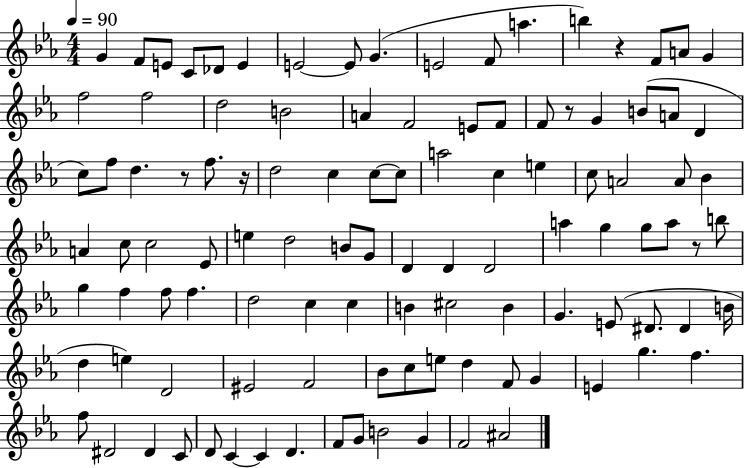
{
  \clef treble
  \numericTimeSignature
  \time 4/4
  \key ees \major
  \tempo 4 = 90
  g'4 f'8 e'8 c'8 des'8 e'4 | e'2~ e'8 g'4.( | e'2 f'8 a''4. | b''4) r4 f'8 a'8 g'4 | \break f''2 f''2 | d''2 b'2 | a'4 f'2 e'8 f'8 | f'8 r8 g'4 b'8( a'8 d'4 | \break c''8) f''8 d''4. r8 f''8. r16 | d''2 c''4 c''8~ c''8 | a''2 c''4 e''4 | c''8 a'2 a'8 bes'4 | \break a'4 c''8 c''2 ees'8 | e''4 d''2 b'8 g'8 | d'4 d'4 d'2 | a''4 g''4 g''8 a''8 r8 b''8 | \break g''4 f''4 f''8 f''4. | d''2 c''4 c''4 | b'4 cis''2 b'4 | g'4. e'8( dis'8. dis'4 b'16 | \break d''4 e''4) d'2 | eis'2 f'2 | bes'8 c''8 e''8 d''4 f'8 g'4 | e'4 g''4. f''4. | \break f''8 dis'2 dis'4 c'8 | d'8 c'4~ c'4 d'4. | f'8 g'8 b'2 g'4 | f'2 ais'2 | \break \bar "|."
}